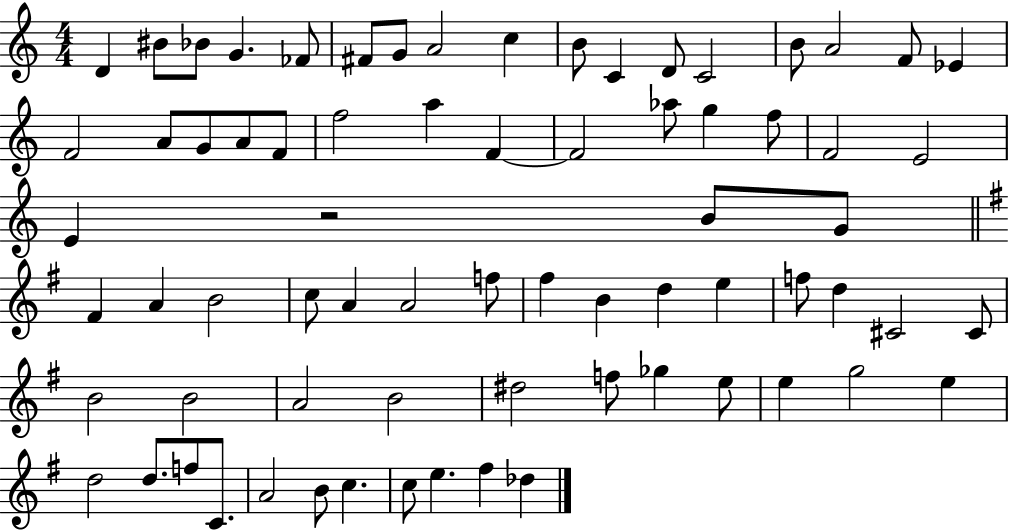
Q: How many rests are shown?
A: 1